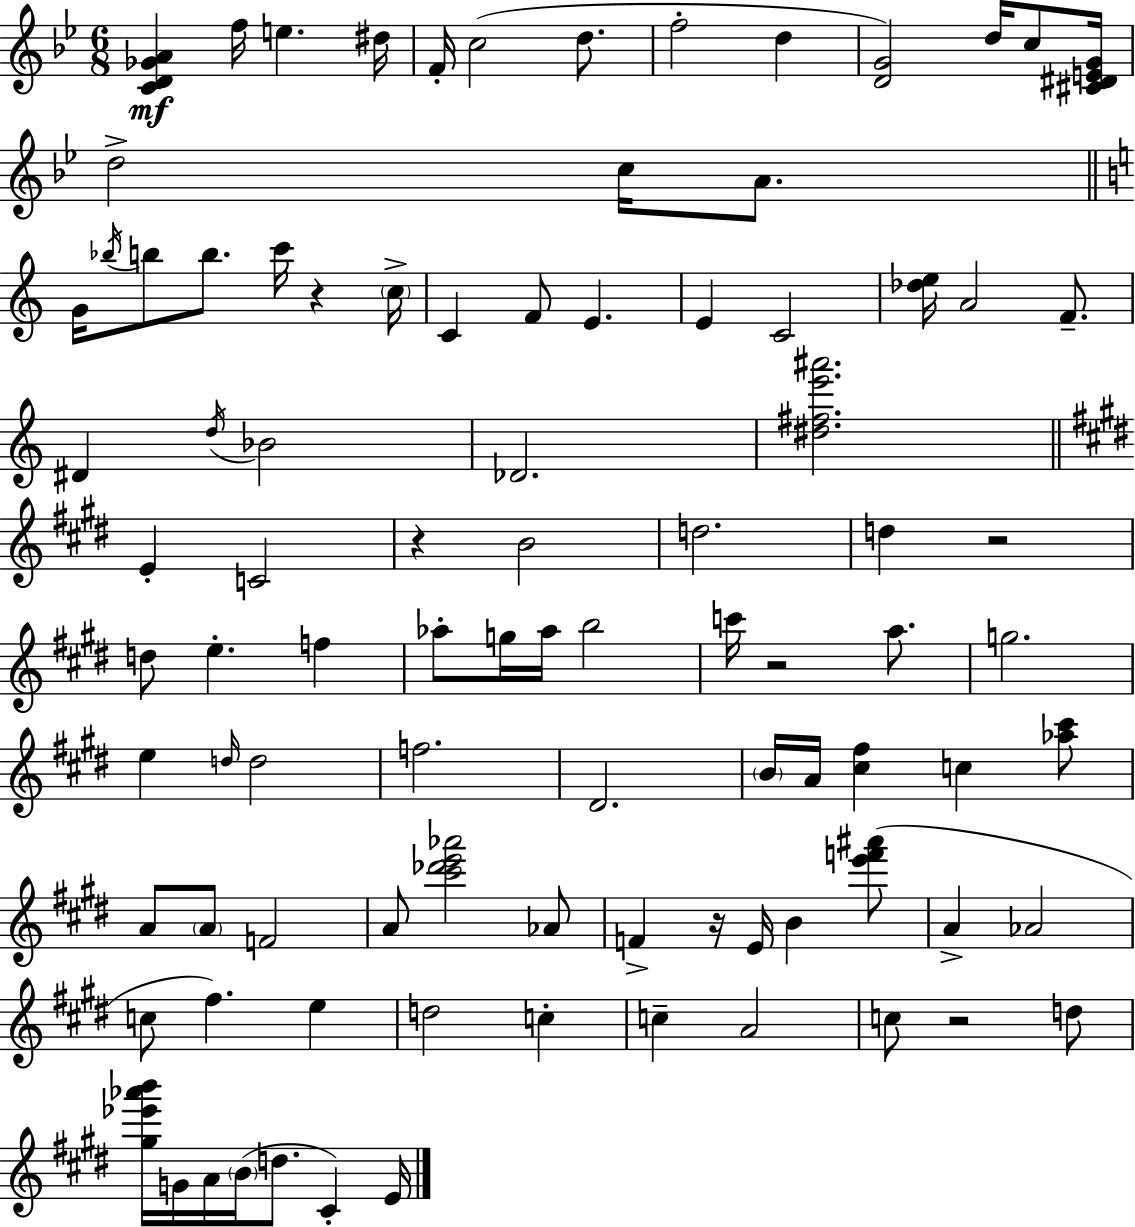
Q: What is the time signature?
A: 6/8